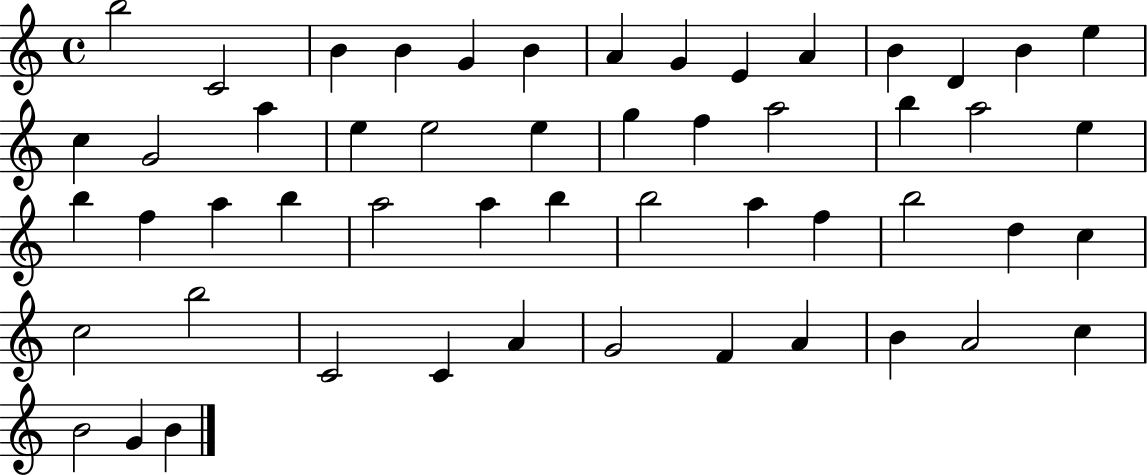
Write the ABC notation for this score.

X:1
T:
M:C
L:1/8
K:C
b4 C4 | B2 B2 G2 B2 | A2 G2 E2 A2 | B2 D2 B2 e2 |
c2 G4 a2 | e2 e4 e2 | g2 f2 a4 | b2 a4 e2 |
b2 f2 a2 b2 | a4 a2 b2 | b4 a2 f2 | b4 d2 c2 |
c4 b4 | C4 C2 A2 | G4 F2 A2 | B2 A4 c2 |
B4 G2 B2 |]